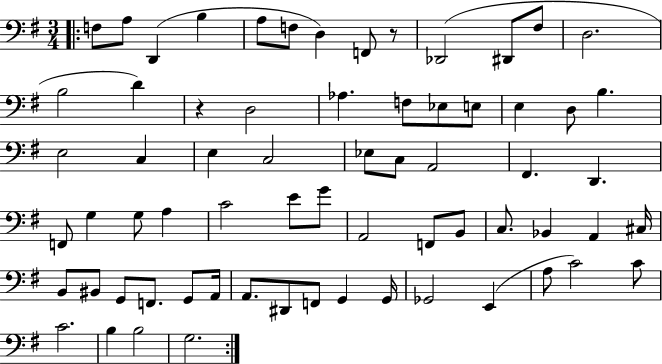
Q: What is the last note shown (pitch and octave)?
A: G3